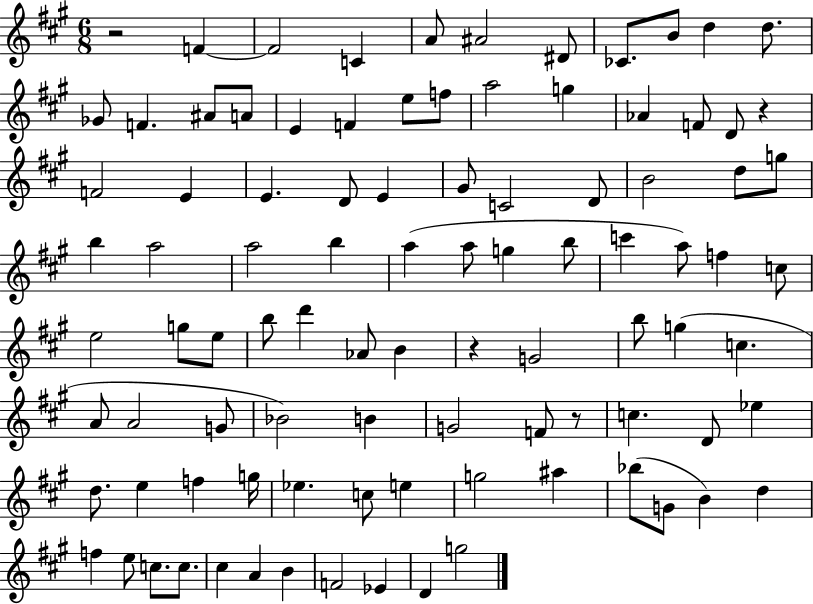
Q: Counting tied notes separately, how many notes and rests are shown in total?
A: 95